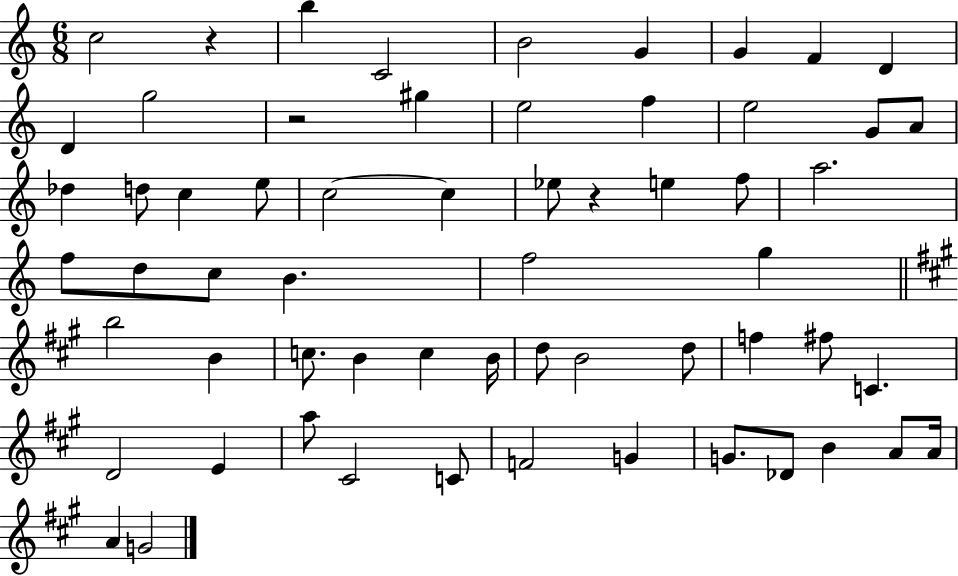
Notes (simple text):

C5/h R/q B5/q C4/h B4/h G4/q G4/q F4/q D4/q D4/q G5/h R/h G#5/q E5/h F5/q E5/h G4/e A4/e Db5/q D5/e C5/q E5/e C5/h C5/q Eb5/e R/q E5/q F5/e A5/h. F5/e D5/e C5/e B4/q. F5/h G5/q B5/h B4/q C5/e. B4/q C5/q B4/s D5/e B4/h D5/e F5/q F#5/e C4/q. D4/h E4/q A5/e C#4/h C4/e F4/h G4/q G4/e. Db4/e B4/q A4/e A4/s A4/q G4/h